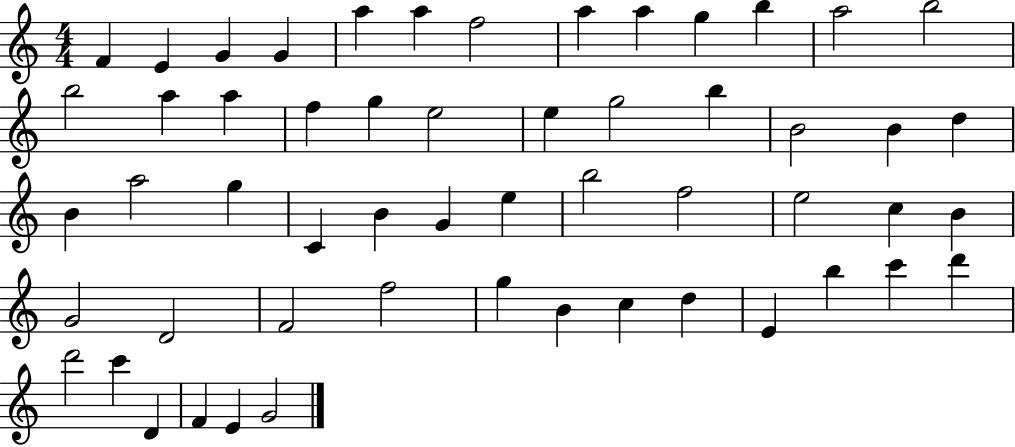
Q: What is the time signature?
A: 4/4